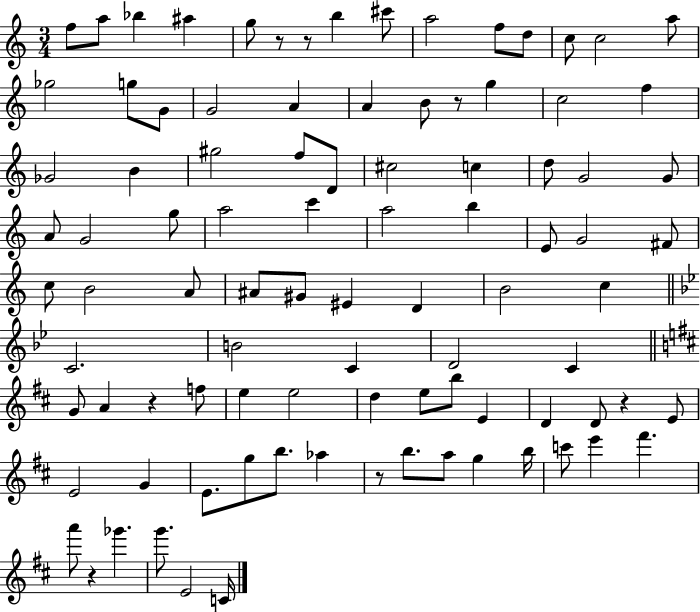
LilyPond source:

{
  \clef treble
  \numericTimeSignature
  \time 3/4
  \key c \major
  f''8 a''8 bes''4 ais''4 | g''8 r8 r8 b''4 cis'''8 | a''2 f''8 d''8 | c''8 c''2 a''8 | \break ges''2 g''8 g'8 | g'2 a'4 | a'4 b'8 r8 g''4 | c''2 f''4 | \break ges'2 b'4 | gis''2 f''8 d'8 | cis''2 c''4 | d''8 g'2 g'8 | \break a'8 g'2 g''8 | a''2 c'''4 | a''2 b''4 | e'8 g'2 fis'8 | \break c''8 b'2 a'8 | ais'8 gis'8 eis'4 d'4 | b'2 c''4 | \bar "||" \break \key bes \major c'2. | b'2 c'4 | d'2 c'4 | \bar "||" \break \key b \minor g'8 a'4 r4 f''8 | e''4 e''2 | d''4 e''8 b''8 e'4 | d'4 d'8 r4 e'8 | \break e'2 g'4 | e'8. g''8 b''8. aes''4 | r8 b''8. a''8 g''4 b''16 | c'''8 e'''4 fis'''4. | \break a'''8 r4 ges'''4. | g'''8. e'2 c'16 | \bar "|."
}